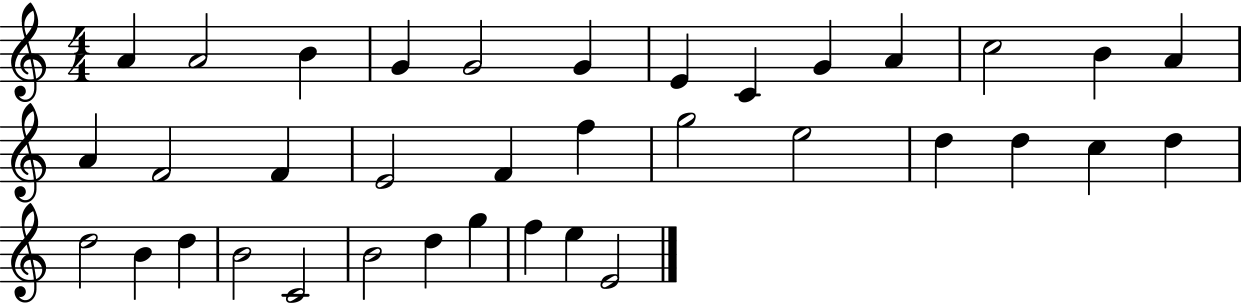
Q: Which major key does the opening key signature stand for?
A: C major